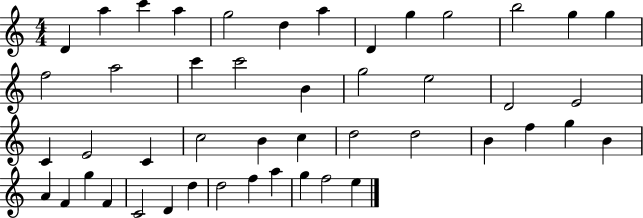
D4/q A5/q C6/q A5/q G5/h D5/q A5/q D4/q G5/q G5/h B5/h G5/q G5/q F5/h A5/h C6/q C6/h B4/q G5/h E5/h D4/h E4/h C4/q E4/h C4/q C5/h B4/q C5/q D5/h D5/h B4/q F5/q G5/q B4/q A4/q F4/q G5/q F4/q C4/h D4/q D5/q D5/h F5/q A5/q G5/q F5/h E5/q